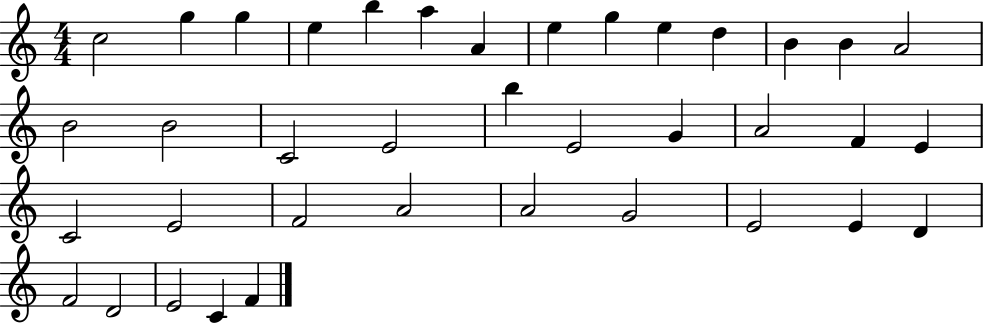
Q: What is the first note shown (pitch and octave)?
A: C5